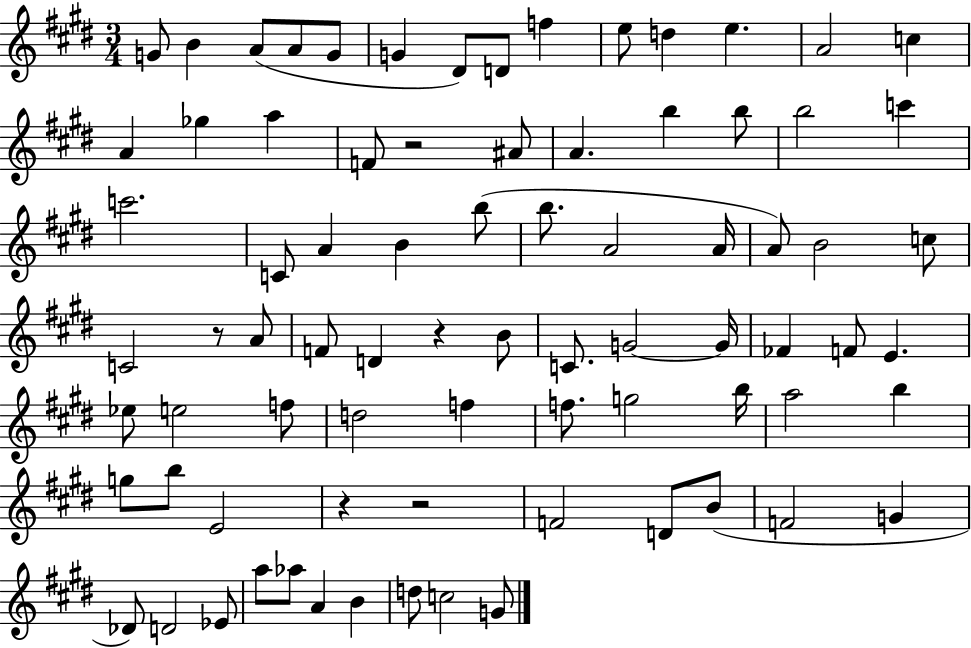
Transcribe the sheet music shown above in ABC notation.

X:1
T:
M:3/4
L:1/8
K:E
=G B2 (A A =G | =G2 D) =D =f2 | e =d2 e3 | A4 =c2 |
A2 _g2 a2 | =F z4 ^A | A3 b2 b | b4 =c'2 |
=c'6 | =C A2 B2 (b | b3/2 A4 A/2 | A) B4 =c |
=C4 z A | =F =D2 z2 B | =C3/2 =G4- =G/2 | _F2 =F E3 |
_e =e4 =f | =d4 =f2 | =f3/2 =g4 b/2 | a4 b2 |
=g b E4 | z2 z4 | =F4 =D (B | =F4 =G2 |
_D) =D4 _E | a _a =A2 B2 | =d =c4 =G |]